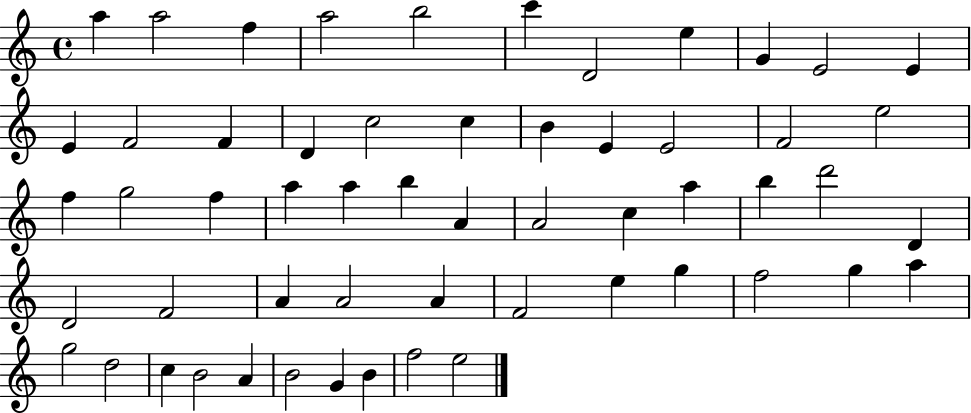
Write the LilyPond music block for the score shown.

{
  \clef treble
  \time 4/4
  \defaultTimeSignature
  \key c \major
  a''4 a''2 f''4 | a''2 b''2 | c'''4 d'2 e''4 | g'4 e'2 e'4 | \break e'4 f'2 f'4 | d'4 c''2 c''4 | b'4 e'4 e'2 | f'2 e''2 | \break f''4 g''2 f''4 | a''4 a''4 b''4 a'4 | a'2 c''4 a''4 | b''4 d'''2 d'4 | \break d'2 f'2 | a'4 a'2 a'4 | f'2 e''4 g''4 | f''2 g''4 a''4 | \break g''2 d''2 | c''4 b'2 a'4 | b'2 g'4 b'4 | f''2 e''2 | \break \bar "|."
}